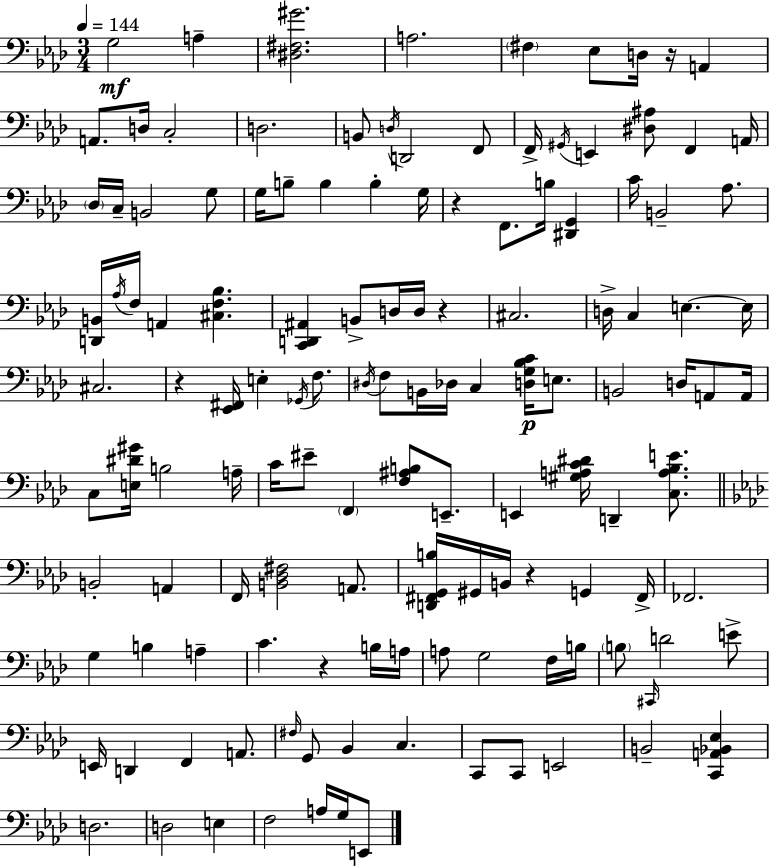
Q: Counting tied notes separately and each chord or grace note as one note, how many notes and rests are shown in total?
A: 131